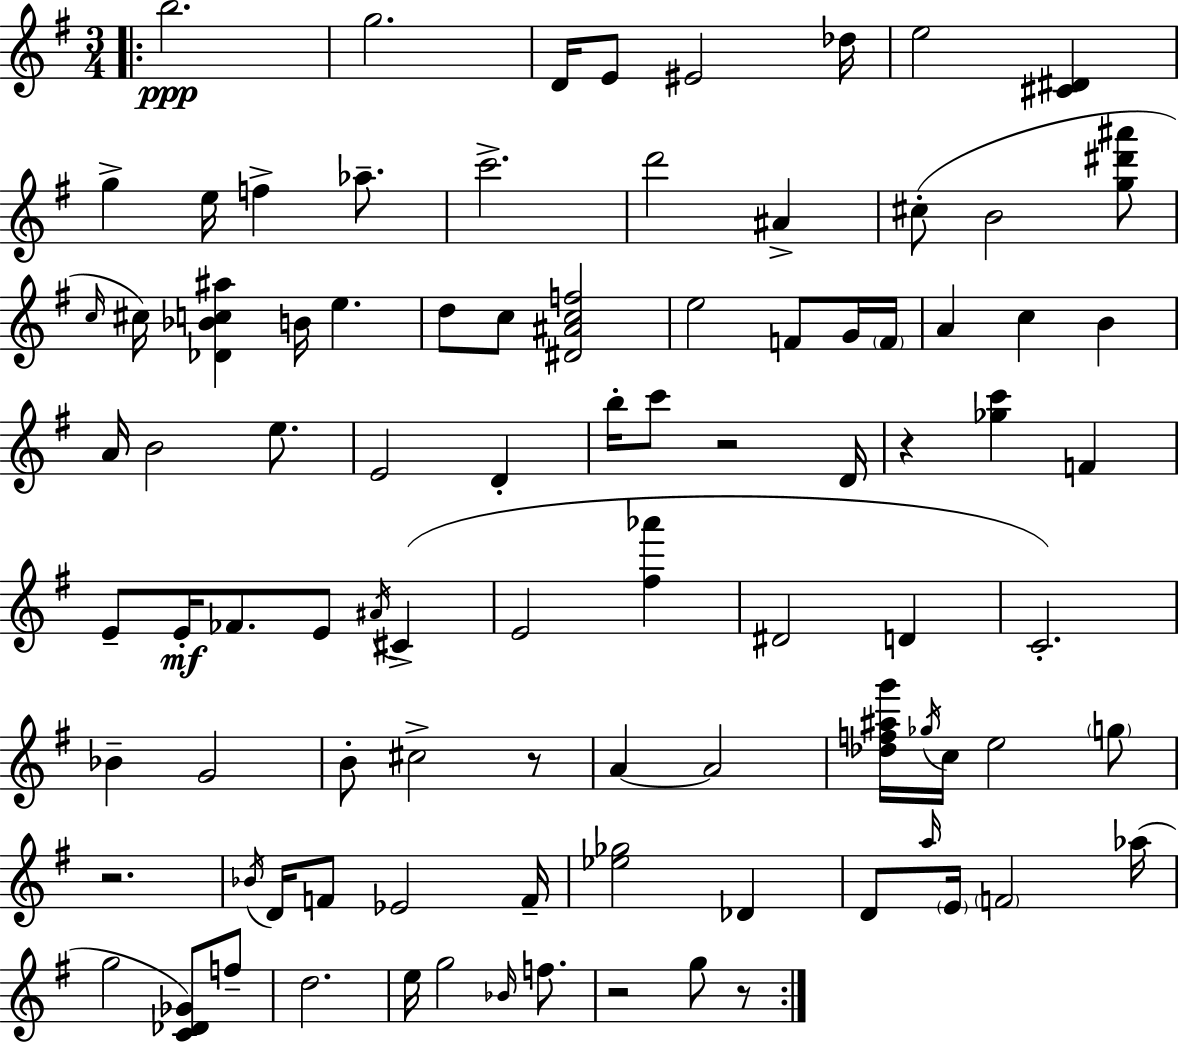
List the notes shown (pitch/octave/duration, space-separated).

B5/h. G5/h. D4/s E4/e E#4/h Db5/s E5/h [C#4,D#4]/q G5/q E5/s F5/q Ab5/e. C6/h. D6/h A#4/q C#5/e B4/h [G5,D#6,A#6]/e {C5/s} C#5/s [Db4,Bb4,C5,A#5]/q B4/s E5/q. D5/e C5/e [D#4,A#4,C5,F5]/h E5/h F4/e G4/s F4/s A4/q C5/q B4/q A4/s B4/h E5/e. E4/h D4/q B5/s C6/e R/h D4/s R/q [Gb5,C6]/q F4/q E4/e E4/s Fb4/e. E4/e {A#4/s} C#4/q E4/h [F#5,Ab6]/q D#4/h D4/q C4/h. Bb4/q G4/h B4/e C#5/h R/e A4/q A4/h [Db5,F5,A#5,G6]/s {Gb5/s} C5/s E5/h G5/e R/h. {Bb4/s} D4/s F4/e Eb4/h F4/s [Eb5,Gb5]/h Db4/q D4/e {A5/s} E4/s F4/h Ab5/s G5/h [C4,Db4,Gb4]/e F5/e D5/h. E5/s G5/h {Bb4/s} F5/e. R/h G5/e R/e